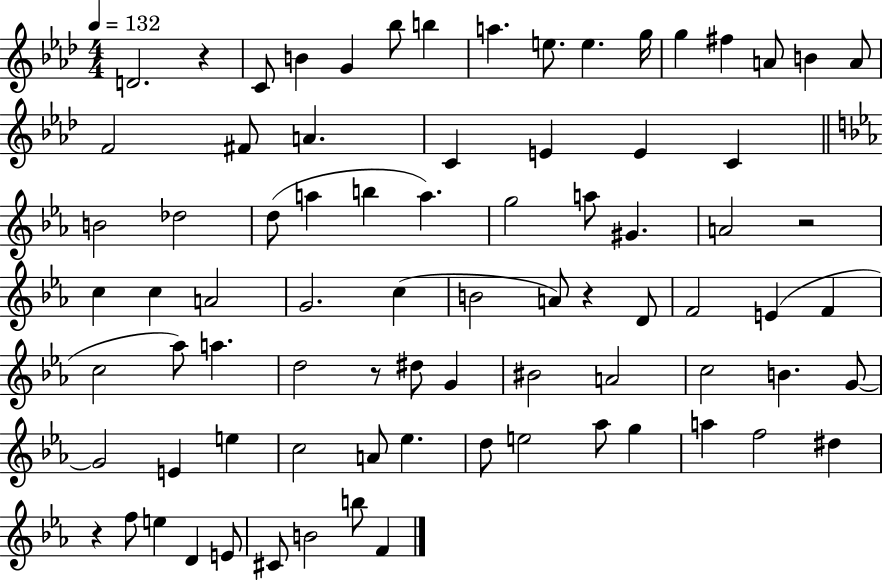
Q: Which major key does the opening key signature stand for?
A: Ab major